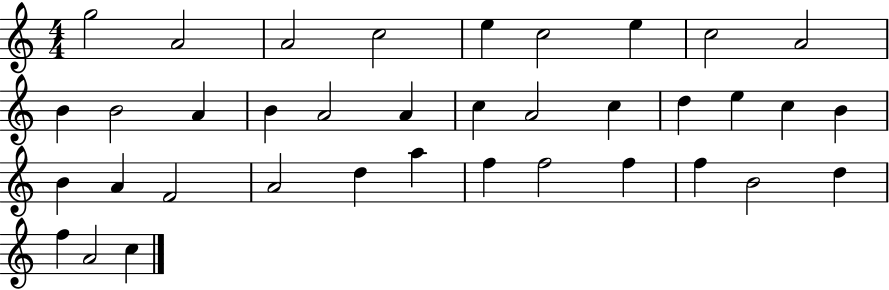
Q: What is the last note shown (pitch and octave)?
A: C5